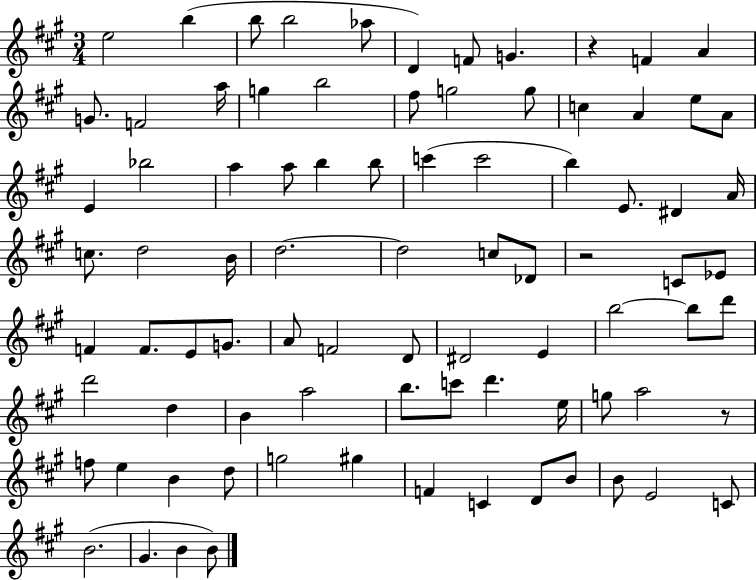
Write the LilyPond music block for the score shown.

{
  \clef treble
  \numericTimeSignature
  \time 3/4
  \key a \major
  e''2 b''4( | b''8 b''2 aes''8 | d'4) f'8 g'4. | r4 f'4 a'4 | \break g'8. f'2 a''16 | g''4 b''2 | fis''8 g''2 g''8 | c''4 a'4 e''8 a'8 | \break e'4 bes''2 | a''4 a''8 b''4 b''8 | c'''4( c'''2 | b''4) e'8. dis'4 a'16 | \break c''8. d''2 b'16 | d''2.~ | d''2 c''8 des'8 | r2 c'8 ees'8 | \break f'4 f'8. e'8 g'8. | a'8 f'2 d'8 | dis'2 e'4 | b''2~ b''8 d'''8 | \break d'''2 d''4 | b'4 a''2 | b''8. c'''8 d'''4. e''16 | g''8 a''2 r8 | \break f''8 e''4 b'4 d''8 | g''2 gis''4 | f'4 c'4 d'8 b'8 | b'8 e'2 c'8 | \break b'2.( | gis'4. b'4 b'8) | \bar "|."
}